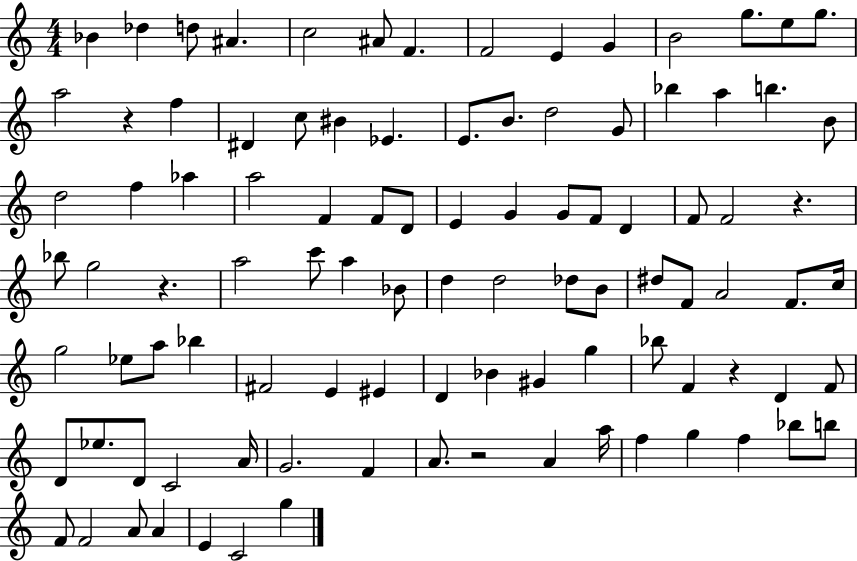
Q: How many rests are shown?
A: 5